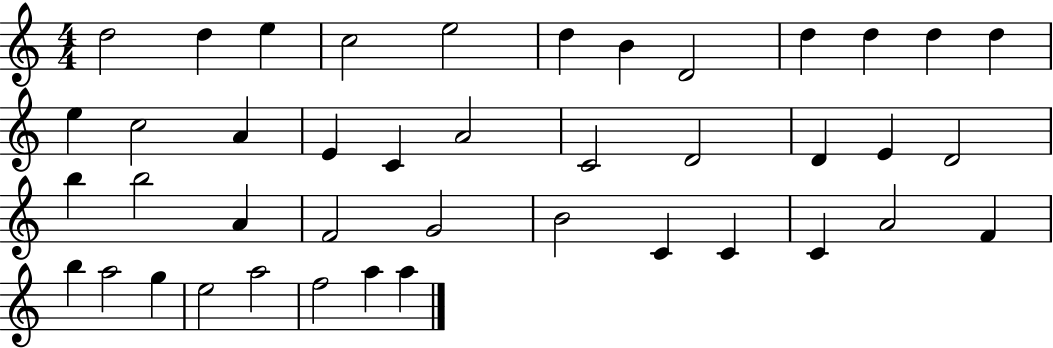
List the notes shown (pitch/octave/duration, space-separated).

D5/h D5/q E5/q C5/h E5/h D5/q B4/q D4/h D5/q D5/q D5/q D5/q E5/q C5/h A4/q E4/q C4/q A4/h C4/h D4/h D4/q E4/q D4/h B5/q B5/h A4/q F4/h G4/h B4/h C4/q C4/q C4/q A4/h F4/q B5/q A5/h G5/q E5/h A5/h F5/h A5/q A5/q